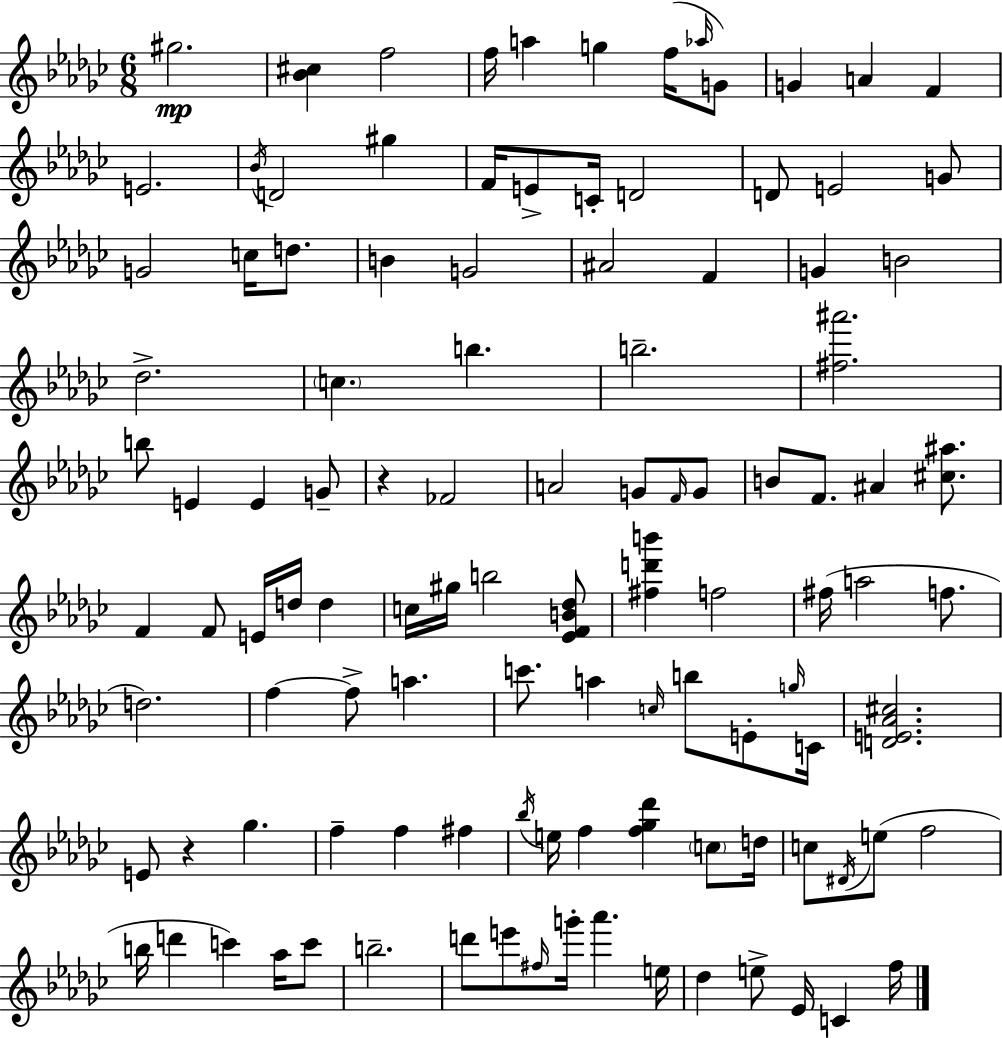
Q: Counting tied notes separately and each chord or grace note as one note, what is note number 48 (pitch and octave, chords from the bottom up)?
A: F4